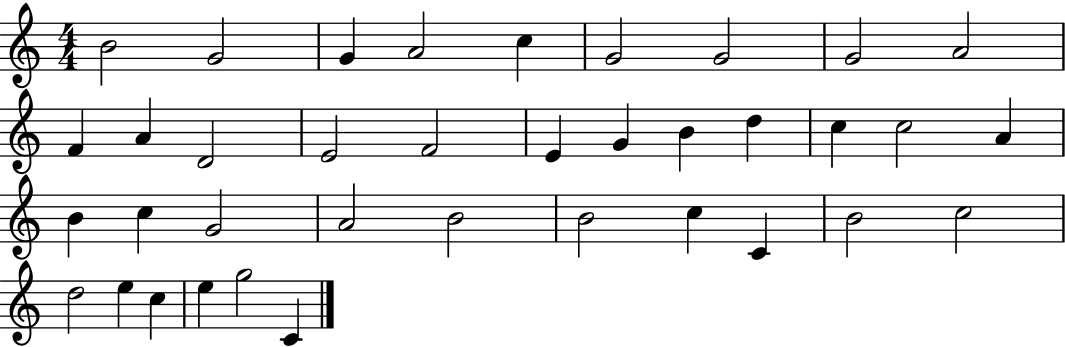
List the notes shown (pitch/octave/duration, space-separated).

B4/h G4/h G4/q A4/h C5/q G4/h G4/h G4/h A4/h F4/q A4/q D4/h E4/h F4/h E4/q G4/q B4/q D5/q C5/q C5/h A4/q B4/q C5/q G4/h A4/h B4/h B4/h C5/q C4/q B4/h C5/h D5/h E5/q C5/q E5/q G5/h C4/q